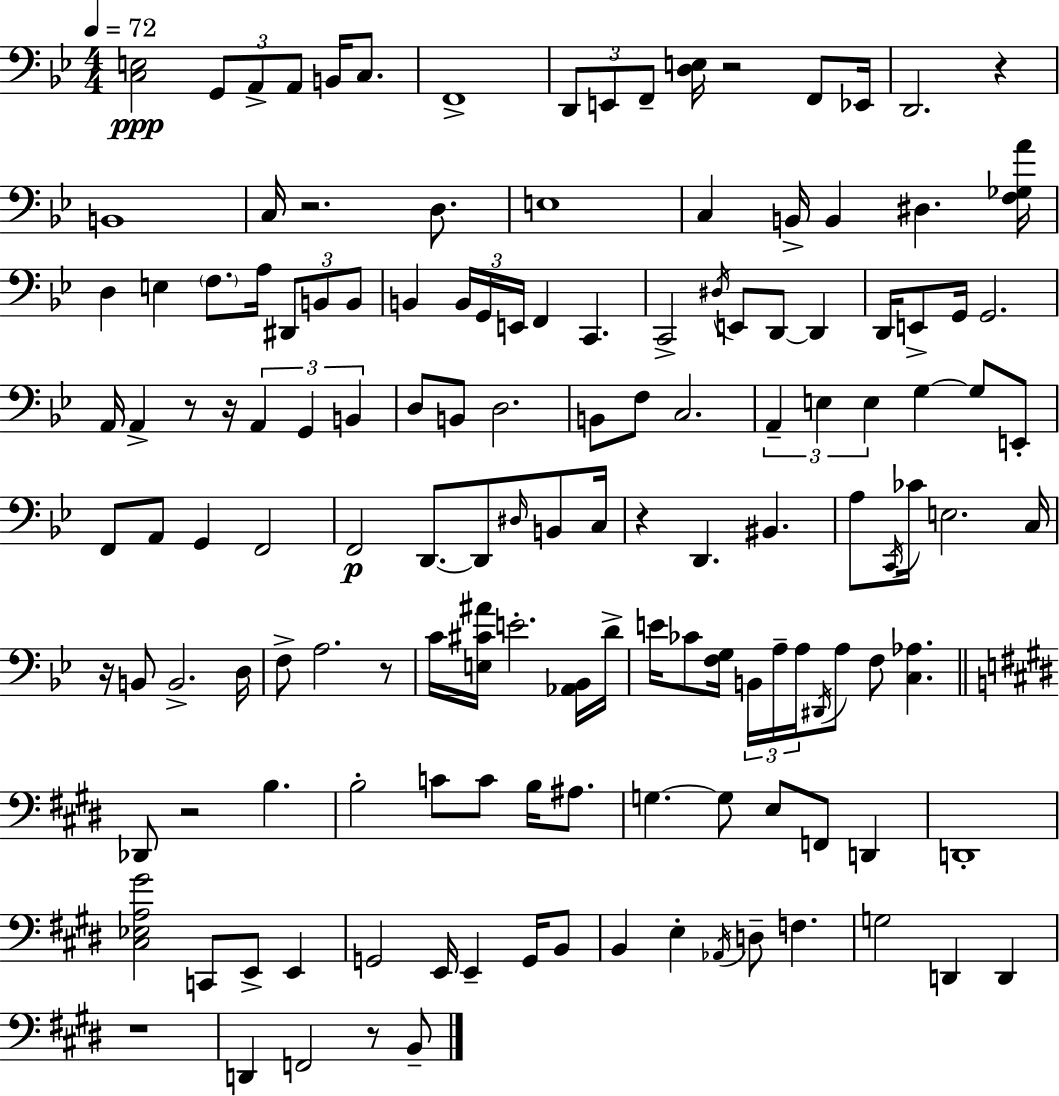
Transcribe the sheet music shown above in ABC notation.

X:1
T:
M:4/4
L:1/8
Q:1/4=72
K:Gm clef=bass
!ppp![C,=E,]4 (3G,, !accent!A,, A,, =B,,/2 C,3/2 | !accent!F,,8 | (3D,, =E,, !tenuto!F,, [D,=E,]/2 z4 F,, _E,,/2 | D,,6 z2 |
=B,,8 | C,/2 z6 D,3/2 | =E,8 | C,2 !accent!=B,,/2 =B,,2 ^D,3 [F,_G,A]/2 |
D,2 =E,2 F,3/2 A,/2 (3^D,, =B,, =B,, | =B,,2 (3=B,,/2 G,,/2 =E,,/2 F,,2 C,,3 | !accent!C,,4 {/^D,/2} =E,, =D,,- =D,,2 | D,,/2 !accent!=E,, G,,/2 G,,6 |
A,,/2 !accent!A,,2 z z/2 (3A,,2 G,,2 =B,,2 | D, =B,, D,6 | =B,, F, C,6 | (3!tenuto!A,,2 =E,2 =E,2 G,2- G, .=E,, |
F,, A,, G,,2 F,,4 | !p!F,,4 D,,3/2- D,, {^D,/2} =B,, C,/2 | z2 D,,3 ^B,,3 | A, {/C,,/2} _C/2 =E,6 =C,/2 |
z/2 =B,, !accent!=B,,6 D,/2 | !accent!F, A,6 z | C/2 [=E,^C^A]/2 .=E6 [_A,,B,,]/2 !accent!D/2 | =E/2 _C [F,G,]/2 (3=B,,/2 !tenuto!A,/2 A,/2 {/^D,,/2} A, F, [=C,_A,]3 ||
K:E clef=bass
_D,, z4 B,3 | .B,4 =C =C B,/2 ^A,3/2 | =G,3- =G, E, =F,, =D,,2 | .=D,,8 |
[C,_E,A,G]4 =C,, !accent!=E,, =E,,2 | =G,,4 E,,/2 !tenuto!E,,2 =G,,/2 B,, | B,,2 .E,2 {/_A,,/2} !tenuto!=D, =F,3 | =G,4 =D,,2 =D,,2 |
z8 | =D,,2 =F,,4 z !tenuto!B,, |]